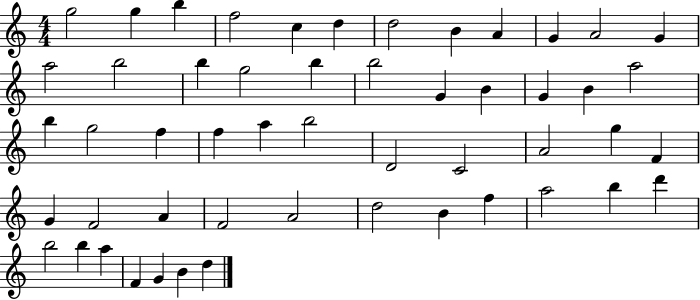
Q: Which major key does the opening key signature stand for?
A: C major